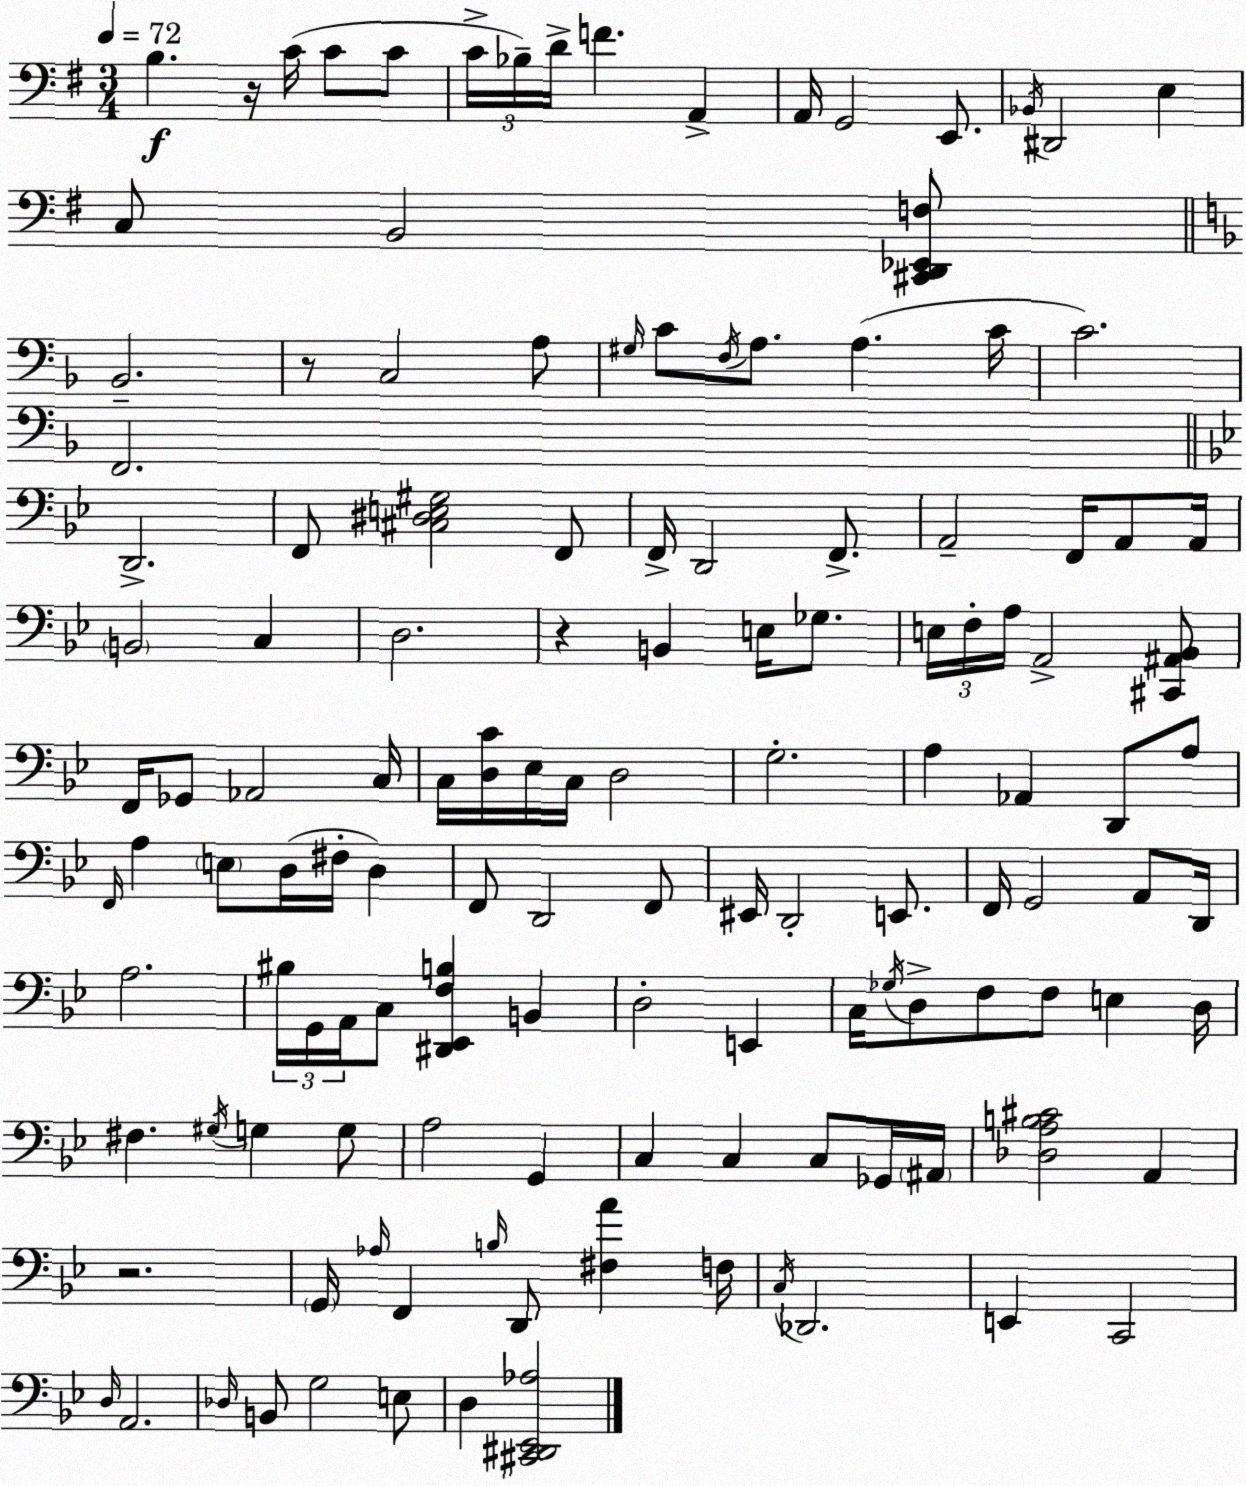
X:1
T:
M:3/4
L:1/8
Q:1/4=72
K:G clef=bass
!f!B,3 z/2 (C/2 C C | (3!accent!C/2 !tenuto!_B,/2) !accent!D/2 =F3 !accent!A,,2 | A,,/2 G,,4 E,,3/2 | {/_B,,/2} ^D,,4 E,2 |
C, B,,4 [^C,,D,,_E,,=F,] ||
K:Dm clef=bass
!tenuto!B,,6 | z C,4 A, | {^G,/2} C {/F,/2} A,3/2 (A,3 C/2 | C6) |
F,,6 ||
K:Gm clef=bass
!accent!D,,6 | F,, [^C,^D,=E,^G,]4 F,, | !accent!F,,/2 D,,4 !accent!F,,3/2 | !tenuto!A,,4 F,,/2 A,, A,,/2 |
=B,,4 C,2 | D,6 | z2 =B,,2 =E,/2 _G,3/2 | (3=E,/2 .F,/2 A,/2 !accent!A,,4 [^C,,^A,,B,,] |
F,,/2 _G,, _A,,4 C,/2 | C,/2 [D,C]/2 E,/2 C,/2 D,4 | .G,6 | A,2 _A,,2 D,, =A, |
{F,,/2} A,2 =E, (D,/2 .^F,/2 D,2) | F,, D,,4 F,, | ^E,,/2 .D,,4 =E,,3/2 | F,,/2 G,,4 A,, D,,/2 |
A,6 | (3^B,/2 G,,/2 A,,/2 C, [^D,,E,,F,=B,]2 =B,,2 | .D,4 =E,,2 | C,/2 {/_G,/2} !accent!D, F, F, =E,2 D,/2 |
^F,3 {/^G,/2} =G,2 =G, | A,4 G,,2 | C,2 C,2 C, _G,,/2 ^A,,/2 | [_D,A,=B,^C]4 A,,2 |
z6 | G,,/2 {_A,/2} F,,2 {=B,/2} D,, [^F,=A]2 =F,/2 | {/C,/2} _D,,6 | =E,,2 C,,4 |
{D,/2} A,,6 | {_D,/2} =B,, G,4 =E, | D,2 [^C,,^D,,E,,_A,]4 |]